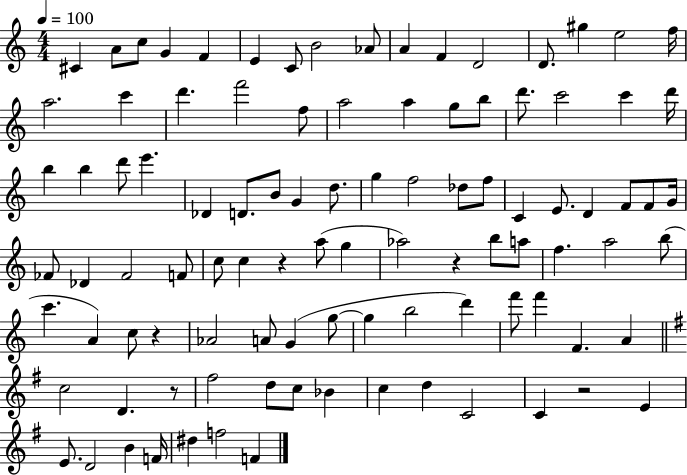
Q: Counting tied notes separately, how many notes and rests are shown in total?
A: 99